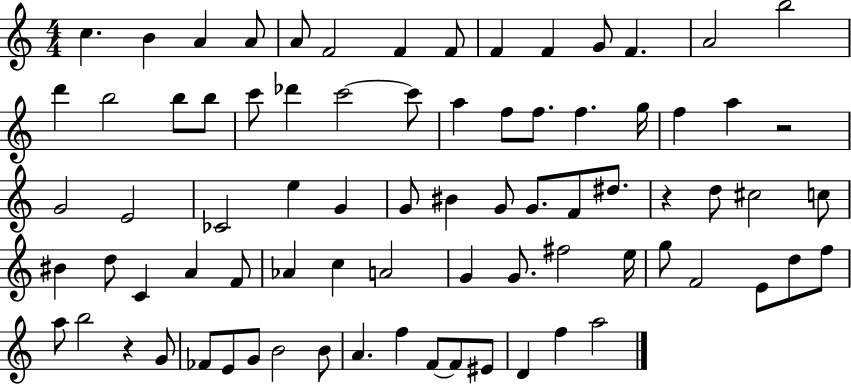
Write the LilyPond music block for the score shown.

{
  \clef treble
  \numericTimeSignature
  \time 4/4
  \key c \major
  c''4. b'4 a'4 a'8 | a'8 f'2 f'4 f'8 | f'4 f'4 g'8 f'4. | a'2 b''2 | \break d'''4 b''2 b''8 b''8 | c'''8 des'''4 c'''2~ c'''8 | a''4 f''8 f''8. f''4. g''16 | f''4 a''4 r2 | \break g'2 e'2 | ces'2 e''4 g'4 | g'8 bis'4 g'8 g'8. f'8 dis''8. | r4 d''8 cis''2 c''8 | \break bis'4 d''8 c'4 a'4 f'8 | aes'4 c''4 a'2 | g'4 g'8. fis''2 e''16 | g''8 f'2 e'8 d''8 f''8 | \break a''8 b''2 r4 g'8 | fes'8 e'8 g'8 b'2 b'8 | a'4. f''4 f'8~ f'8 eis'8 | d'4 f''4 a''2 | \break \bar "|."
}